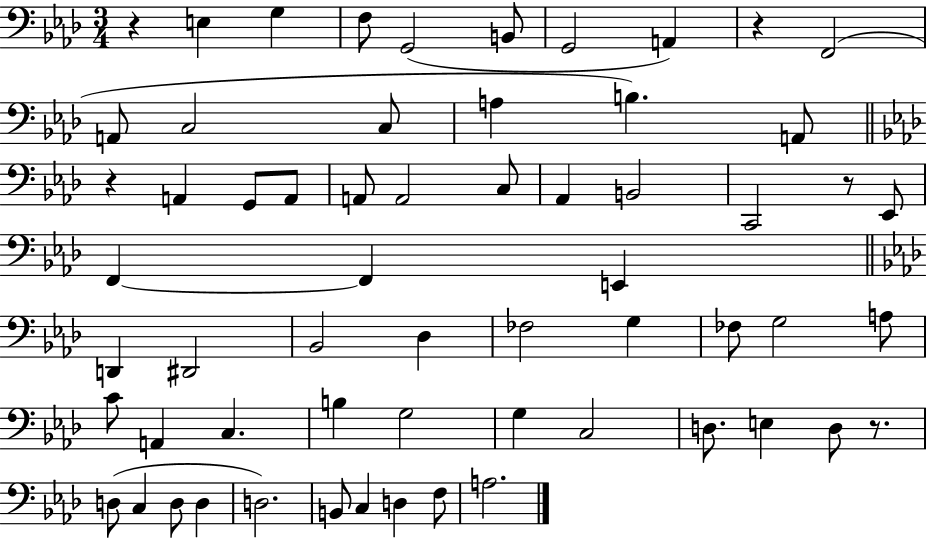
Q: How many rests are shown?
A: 5